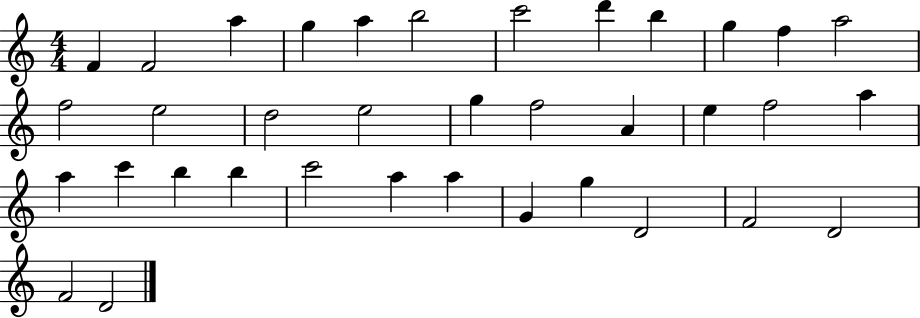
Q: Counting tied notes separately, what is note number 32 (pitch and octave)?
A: D4